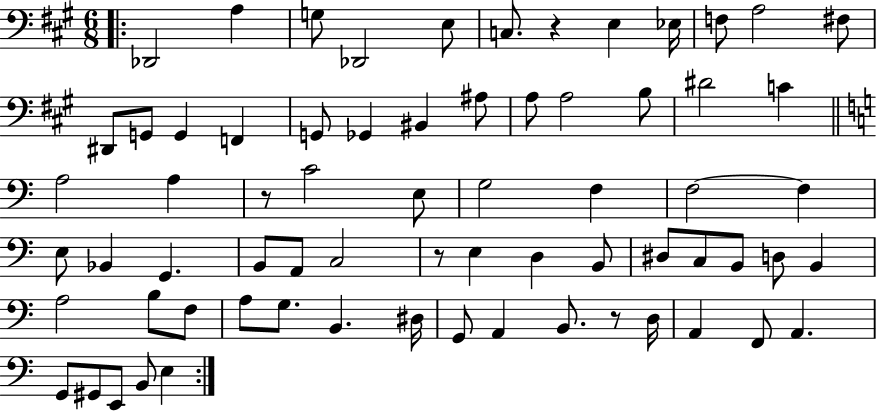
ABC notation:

X:1
T:
M:6/8
L:1/8
K:A clef=bass
|: _D,,4 A,2 | =G, _D,,4 E, | =C,3/2 z2 E,2 _E,/2 | =F, A,4 ^F, |
^D,, =G,, =G,,2 =F,,2 | =G,, _G,,2 ^B,,2 ^A, | A, A,4 B, | ^D4 =C2 ||
K:C clef=bass
A,4 A,2 | z C4 E, | G,4 F,2 | F,4- F,2 |
E, _B,,2 G,,3 | B,, A,, C,4 | z E,2 D,2 B,, | ^D, C, B,, =D, B,,2 |
A,4 B, F, | A, G,3/2 B,,3 ^D,/2 | G,, A,,2 B,,3/2 z D,/2 | A,,2 F,, A,,3 |
G,, ^G,, E,, B,, E,2 :|